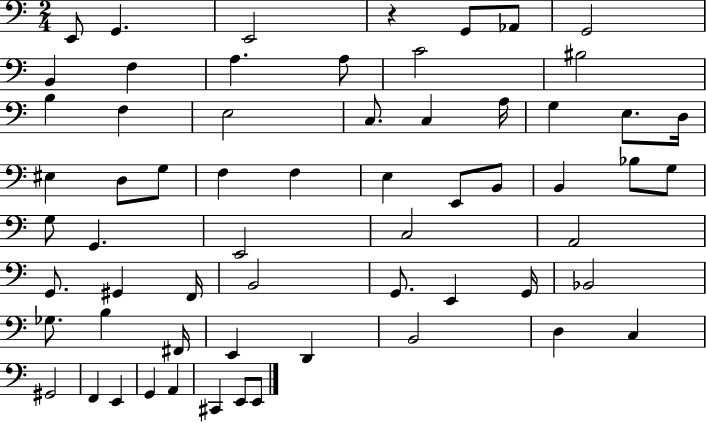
E2/e G2/q. E2/h R/q G2/e Ab2/e G2/h B2/q F3/q A3/q. A3/e C4/h B#3/h B3/q F3/q E3/h C3/e. C3/q A3/s G3/q E3/e. D3/s E#3/q D3/e G3/e F3/q F3/q E3/q E2/e B2/e B2/q Bb3/e G3/e G3/e G2/q. E2/h C3/h A2/h G2/e. G#2/q F2/s B2/h G2/e. E2/q G2/s Bb2/h Gb3/e. B3/q F#2/s E2/q D2/q B2/h D3/q C3/q G#2/h F2/q E2/q G2/q A2/q C#2/q E2/e E2/e